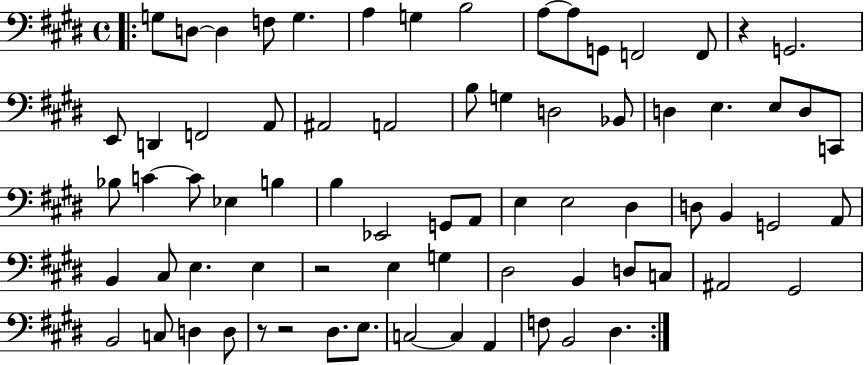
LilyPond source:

{
  \clef bass
  \time 4/4
  \defaultTimeSignature
  \key e \major
  \repeat volta 2 { \bar ".|:" g8 d8~ d4 f8 g4. | a4 g4 b2 | a8~ a8 g,8 f,2 f,8 | r4 g,2. | \break e,8 d,4 f,2 a,8 | ais,2 a,2 | b8 g4 d2 bes,8 | d4 e4. e8 d8 c,8 | \break bes8 c'4~ c'8 ees4 b4 | b4 ees,2 g,8 a,8 | e4 e2 dis4 | d8 b,4 g,2 a,8 | \break b,4 cis8 e4. e4 | r2 e4 g4 | dis2 b,4 d8 c8 | ais,2 gis,2 | \break b,2 c8 d4 d8 | r8 r2 dis8. e8. | c2~ c4 a,4 | f8 b,2 dis4. | \break }
}